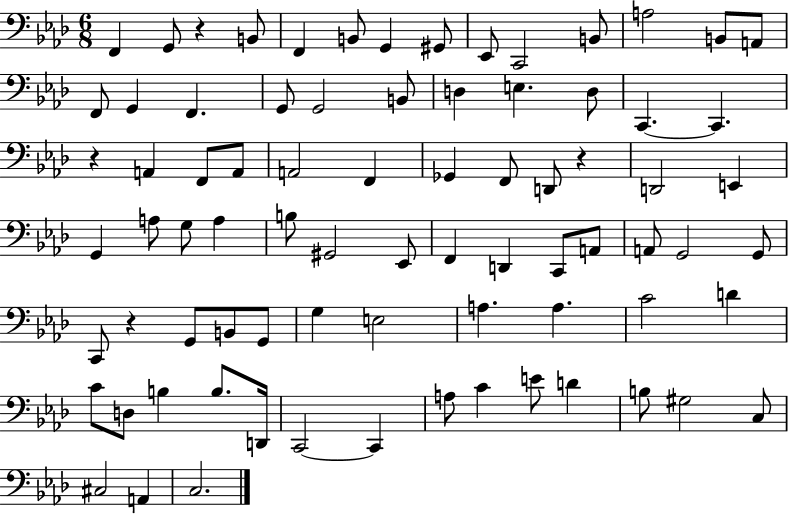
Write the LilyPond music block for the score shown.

{
  \clef bass
  \numericTimeSignature
  \time 6/8
  \key aes \major
  f,4 g,8 r4 b,8 | f,4 b,8 g,4 gis,8 | ees,8 c,2 b,8 | a2 b,8 a,8 | \break f,8 g,4 f,4. | g,8 g,2 b,8 | d4 e4. d8 | c,4.~ c,4. | \break r4 a,4 f,8 a,8 | a,2 f,4 | ges,4 f,8 d,8 r4 | d,2 e,4 | \break g,4 a8 g8 a4 | b8 gis,2 ees,8 | f,4 d,4 c,8 a,8 | a,8 g,2 g,8 | \break c,8 r4 g,8 b,8 g,8 | g4 e2 | a4. a4. | c'2 d'4 | \break c'8 d8 b4 b8. d,16 | c,2~ c,4 | a8 c'4 e'8 d'4 | b8 gis2 c8 | \break cis2 a,4 | c2. | \bar "|."
}